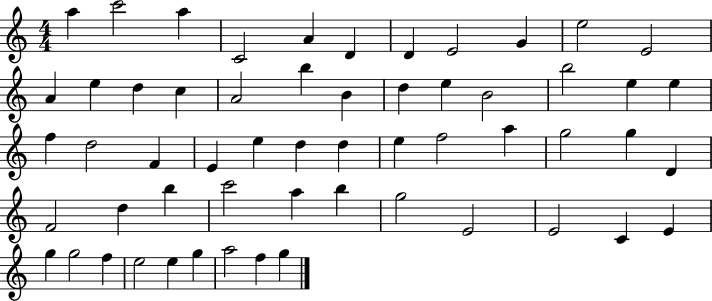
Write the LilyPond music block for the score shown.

{
  \clef treble
  \numericTimeSignature
  \time 4/4
  \key c \major
  a''4 c'''2 a''4 | c'2 a'4 d'4 | d'4 e'2 g'4 | e''2 e'2 | \break a'4 e''4 d''4 c''4 | a'2 b''4 b'4 | d''4 e''4 b'2 | b''2 e''4 e''4 | \break f''4 d''2 f'4 | e'4 e''4 d''4 d''4 | e''4 f''2 a''4 | g''2 g''4 d'4 | \break f'2 d''4 b''4 | c'''2 a''4 b''4 | g''2 e'2 | e'2 c'4 e'4 | \break g''4 g''2 f''4 | e''2 e''4 g''4 | a''2 f''4 g''4 | \bar "|."
}